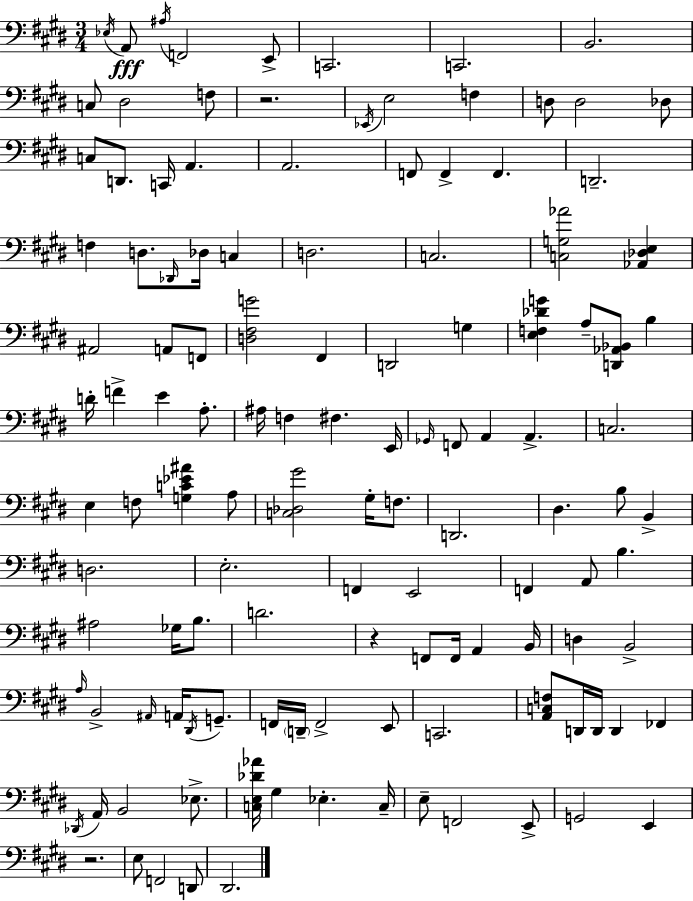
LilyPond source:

{
  \clef bass
  \numericTimeSignature
  \time 3/4
  \key e \major
  \acciaccatura { ees16 }\fff a,8 \acciaccatura { ais16 } f,2 e,8-> | c,2. | c,2. | b,2. | \break c8 dis2 f8 | r2. | \acciaccatura { ees,16 } e2 f4 | d8 d2 des8 | \break c8 d,8. c,16 a,4. | a,2. | f,8 f,4-> f,4. | d,2.-- | \break f4 d8. \grace { des,16 } des16 c4 | d2. | c2. | <c g aes'>2 <aes, des e>4 | \break ais,2 a,8 f,8 | <d fis g'>2 fis,4 | d,2 g4 | <e f des' g'>4 a8-- <d, aes, bes,>8 b4 | \break d'16-. f'4-> e'4 a8.-. | ais16 f4 fis4. e,16 | \grace { ges,16 } f,8 a,4 a,4.-> | c2. | \break e4 f8 <g c' ees' ais'>4 a8 | <c des gis'>2 gis16-. f8. | d,2. | dis4. b8 b,4-> | \break d2. | e2.-. | f,4 e,2 | f,4 a,8 b4. | \break ais2 ges16 b8. | d'2. | r4 f,8 f,16 a,4 b,16 | d4 b,2-> | \break \grace { a16 } b,2-> \grace { ais,16 } a,16 \acciaccatura { dis,16 } g,8.-- | f,16 \parenthesize d,16-- f,2-> e,8 | c,2. | <a, c f>8 d,16 d,16 d,4 fes,4 | \break \acciaccatura { des,16 } a,16 b,2 ees8.-> | <c e des' aes'>16 gis4 ees4.-. c16-- | e8-- f,2 e,8-> | g,2 e,4 | \break r2. | e8 f,2 d,8 | dis,2. | \bar "|."
}